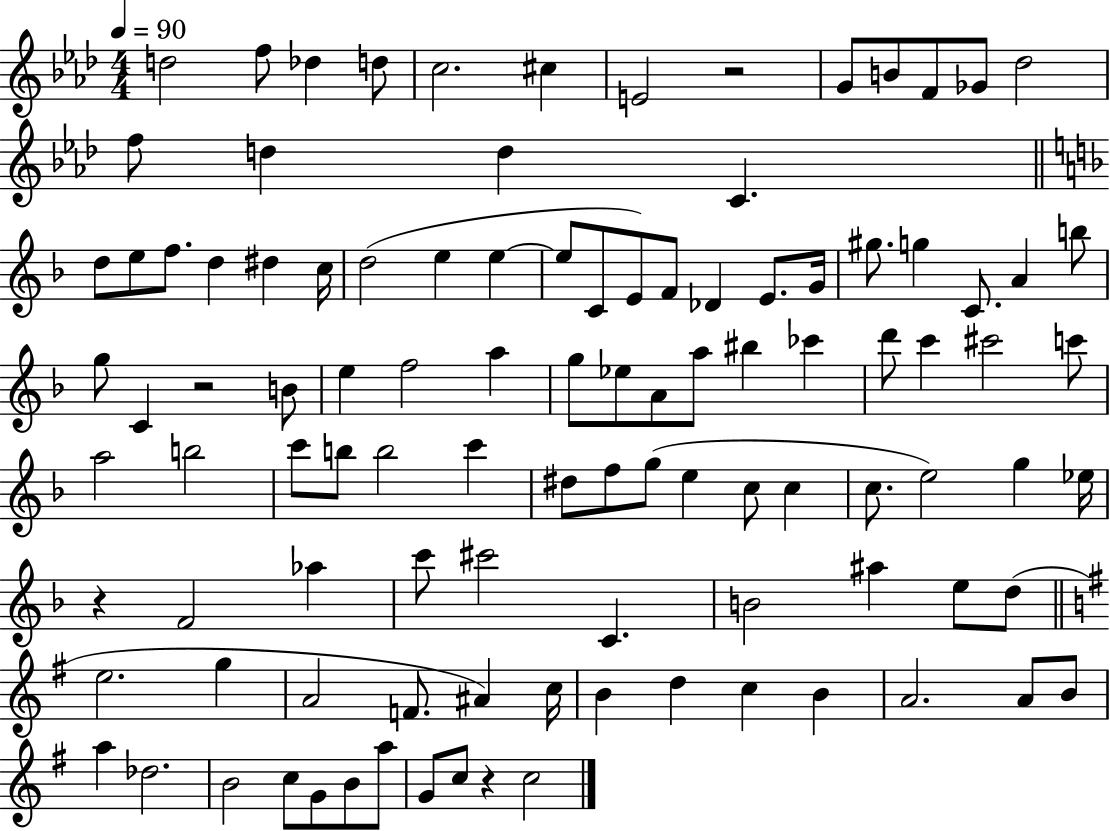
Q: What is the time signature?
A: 4/4